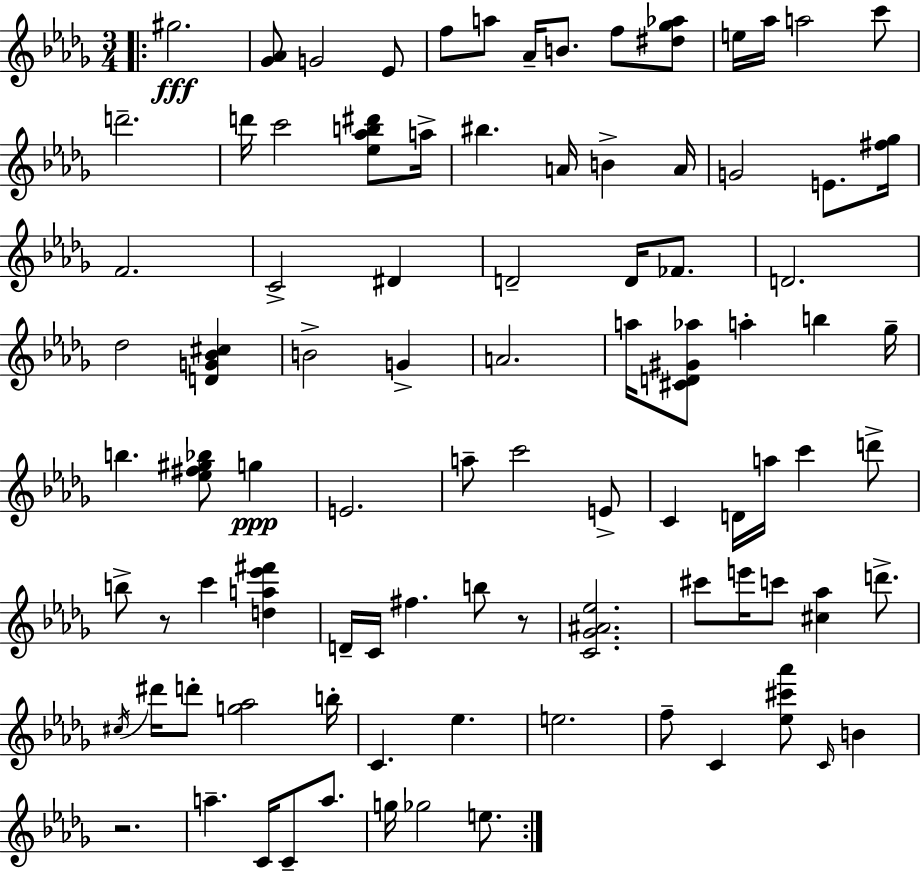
X:1
T:
M:3/4
L:1/8
K:Bbm
|: !fff!^g6 | [GA] =G4 E | f =a !tenuto!_A/2 =B3/2 f [^dg_a] | =e/2 a/2 =a4 c' |
!tenuto!=d'6 | =d'/2 c'4 [ea=b^d'] !accent!=a/2 | ^b3 =A/2 !accent!=B2 =A/2 | =G4 =E3/2 [^f_g]/2 |
F6 | !accent!C4 ^D2 | !tenuto!=D4 =D/2 _F3/2 | =D6 |
d4 [=D=GB^c]2 | !accent!=B4 !accent!=G2 | =A6 | =a/2 [^C=D^G_a] .=a2 =b2 !tenuto!_g/2 |
=b3 [e^f^g_b] !ppp!=g2 | =E6 | !tenuto!=a c'4 !accent!=E | C2 =D/2 =a/2 c'2 !accent!=d' |
!accent!=b z c'2 [=d=ae'^f']2 | !tenuto!=D/2 C/2 ^f3 =b z | [CG^Ae]6 | ^c' =e'/2 =c' [^ca]2 !accent!=d'3/2 |
{/^c/2} ^d'/2 .=d' [=ga]4 .=b/2 | C3 e3 | =e6 | !tenuto!f C2 [e^c'a'] {=C/2} =B2 |
z6 | !tenuto!=a3 C/2 !tenuto!C =a3/2 | =g/2 _g4 =e3/2 :|